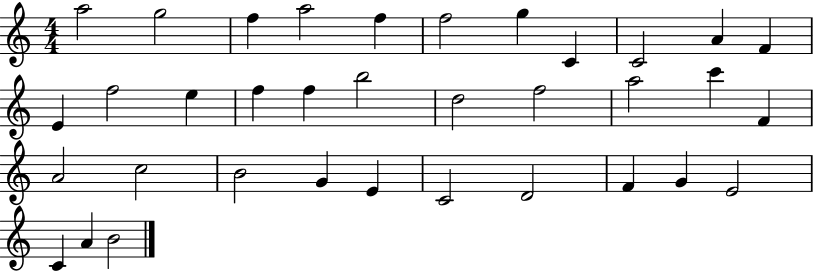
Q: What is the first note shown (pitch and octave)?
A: A5